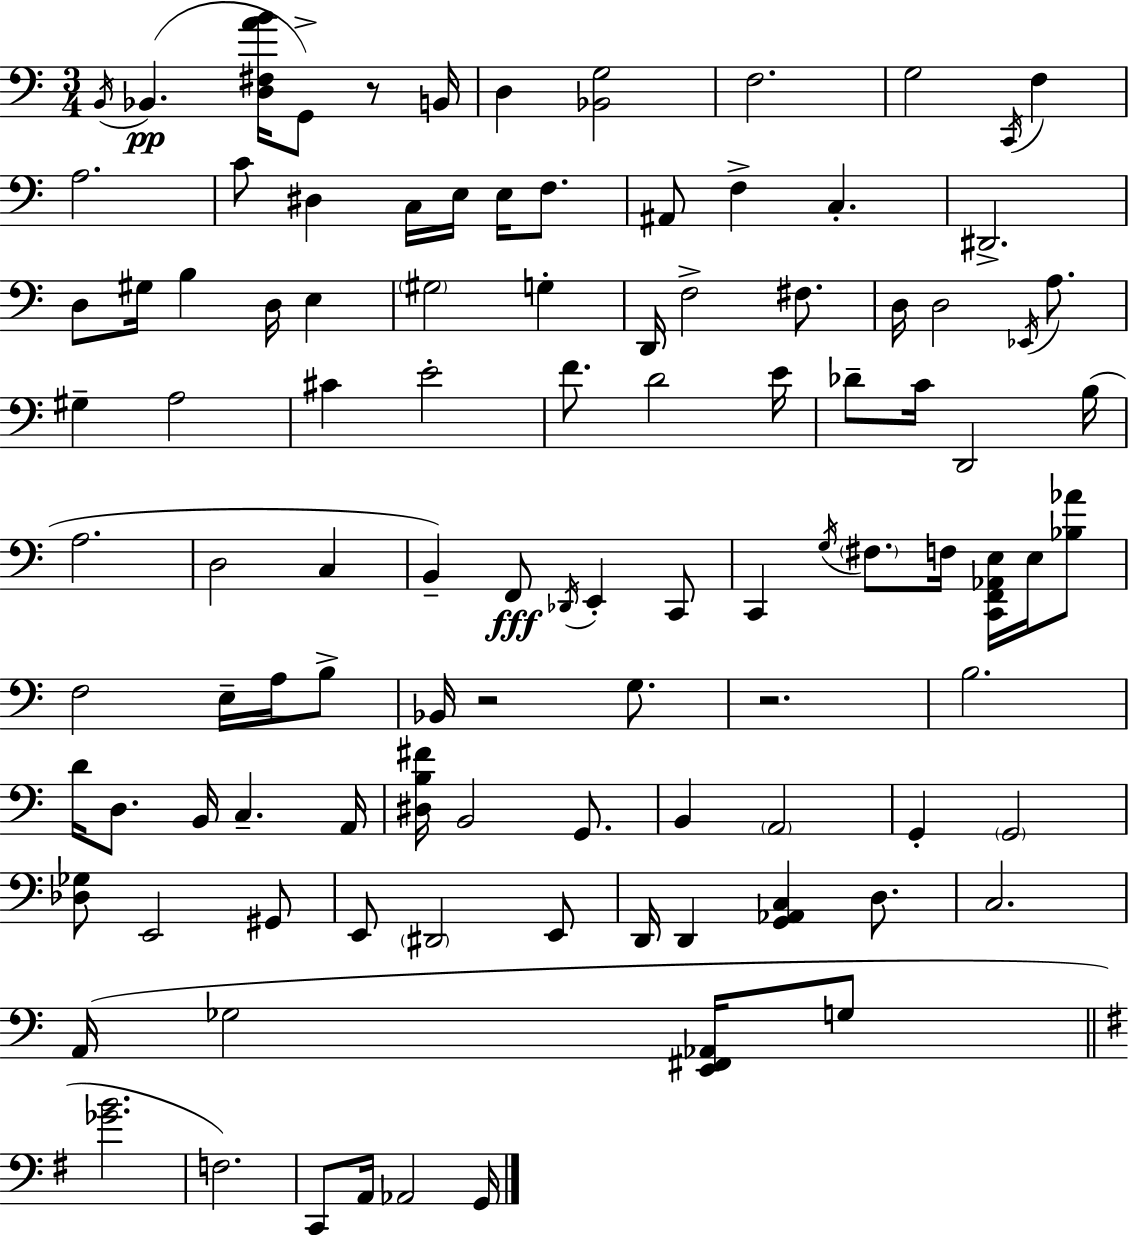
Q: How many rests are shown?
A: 3